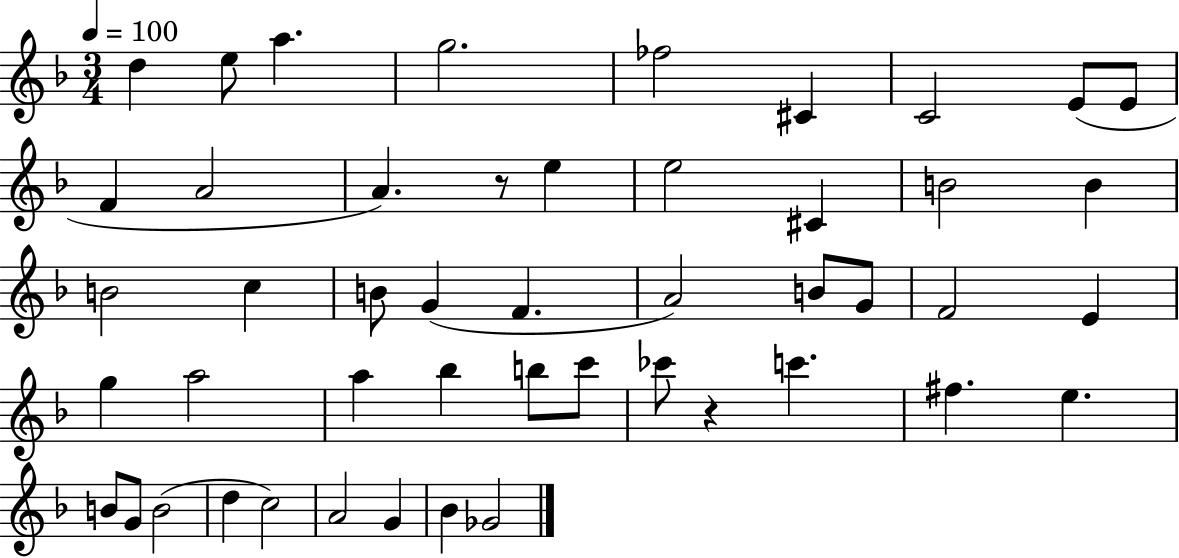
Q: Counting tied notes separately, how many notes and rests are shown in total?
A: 48